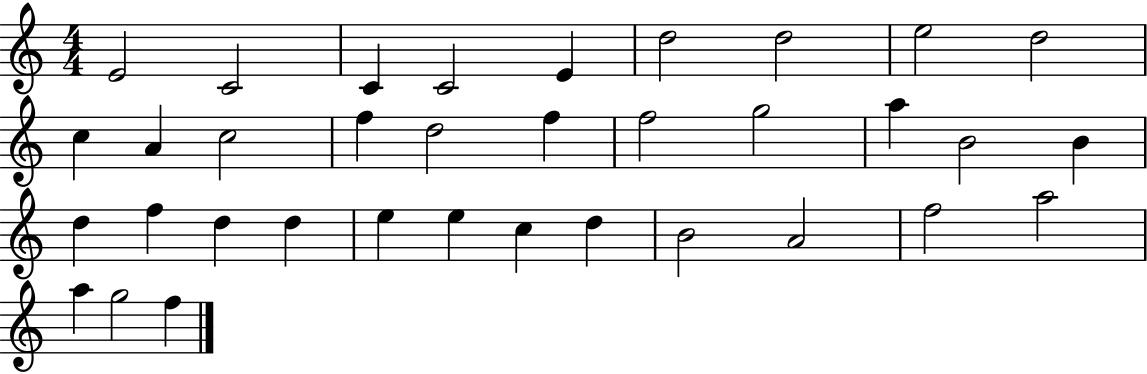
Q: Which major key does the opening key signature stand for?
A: C major